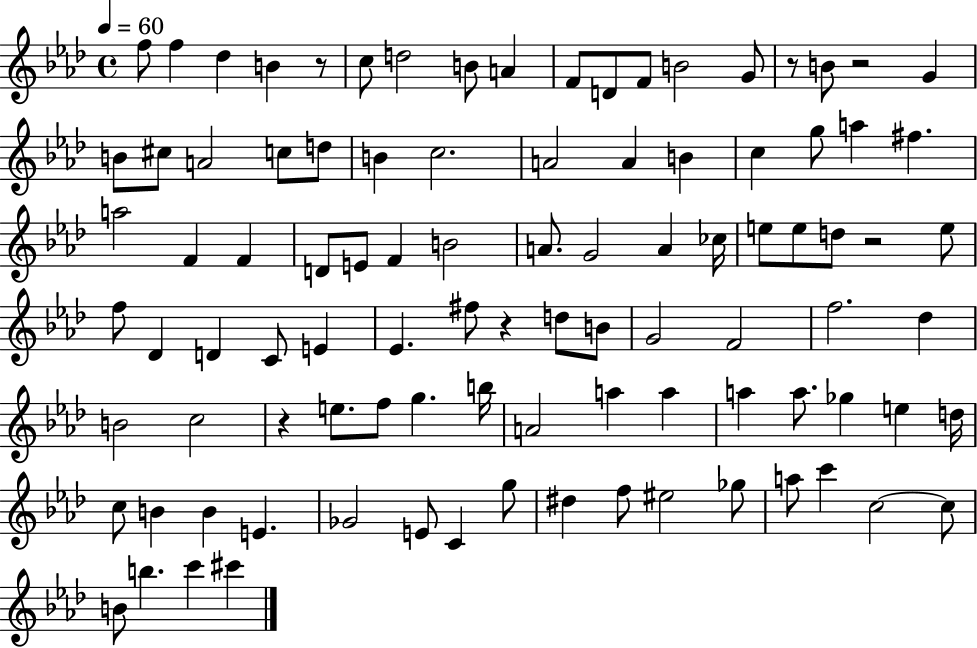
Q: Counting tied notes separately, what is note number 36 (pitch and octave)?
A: B4